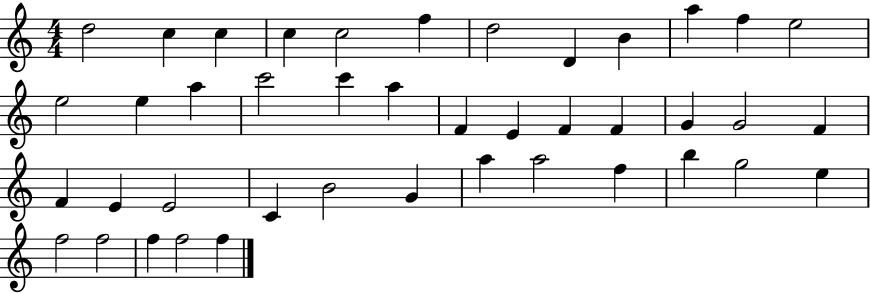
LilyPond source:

{
  \clef treble
  \numericTimeSignature
  \time 4/4
  \key c \major
  d''2 c''4 c''4 | c''4 c''2 f''4 | d''2 d'4 b'4 | a''4 f''4 e''2 | \break e''2 e''4 a''4 | c'''2 c'''4 a''4 | f'4 e'4 f'4 f'4 | g'4 g'2 f'4 | \break f'4 e'4 e'2 | c'4 b'2 g'4 | a''4 a''2 f''4 | b''4 g''2 e''4 | \break f''2 f''2 | f''4 f''2 f''4 | \bar "|."
}